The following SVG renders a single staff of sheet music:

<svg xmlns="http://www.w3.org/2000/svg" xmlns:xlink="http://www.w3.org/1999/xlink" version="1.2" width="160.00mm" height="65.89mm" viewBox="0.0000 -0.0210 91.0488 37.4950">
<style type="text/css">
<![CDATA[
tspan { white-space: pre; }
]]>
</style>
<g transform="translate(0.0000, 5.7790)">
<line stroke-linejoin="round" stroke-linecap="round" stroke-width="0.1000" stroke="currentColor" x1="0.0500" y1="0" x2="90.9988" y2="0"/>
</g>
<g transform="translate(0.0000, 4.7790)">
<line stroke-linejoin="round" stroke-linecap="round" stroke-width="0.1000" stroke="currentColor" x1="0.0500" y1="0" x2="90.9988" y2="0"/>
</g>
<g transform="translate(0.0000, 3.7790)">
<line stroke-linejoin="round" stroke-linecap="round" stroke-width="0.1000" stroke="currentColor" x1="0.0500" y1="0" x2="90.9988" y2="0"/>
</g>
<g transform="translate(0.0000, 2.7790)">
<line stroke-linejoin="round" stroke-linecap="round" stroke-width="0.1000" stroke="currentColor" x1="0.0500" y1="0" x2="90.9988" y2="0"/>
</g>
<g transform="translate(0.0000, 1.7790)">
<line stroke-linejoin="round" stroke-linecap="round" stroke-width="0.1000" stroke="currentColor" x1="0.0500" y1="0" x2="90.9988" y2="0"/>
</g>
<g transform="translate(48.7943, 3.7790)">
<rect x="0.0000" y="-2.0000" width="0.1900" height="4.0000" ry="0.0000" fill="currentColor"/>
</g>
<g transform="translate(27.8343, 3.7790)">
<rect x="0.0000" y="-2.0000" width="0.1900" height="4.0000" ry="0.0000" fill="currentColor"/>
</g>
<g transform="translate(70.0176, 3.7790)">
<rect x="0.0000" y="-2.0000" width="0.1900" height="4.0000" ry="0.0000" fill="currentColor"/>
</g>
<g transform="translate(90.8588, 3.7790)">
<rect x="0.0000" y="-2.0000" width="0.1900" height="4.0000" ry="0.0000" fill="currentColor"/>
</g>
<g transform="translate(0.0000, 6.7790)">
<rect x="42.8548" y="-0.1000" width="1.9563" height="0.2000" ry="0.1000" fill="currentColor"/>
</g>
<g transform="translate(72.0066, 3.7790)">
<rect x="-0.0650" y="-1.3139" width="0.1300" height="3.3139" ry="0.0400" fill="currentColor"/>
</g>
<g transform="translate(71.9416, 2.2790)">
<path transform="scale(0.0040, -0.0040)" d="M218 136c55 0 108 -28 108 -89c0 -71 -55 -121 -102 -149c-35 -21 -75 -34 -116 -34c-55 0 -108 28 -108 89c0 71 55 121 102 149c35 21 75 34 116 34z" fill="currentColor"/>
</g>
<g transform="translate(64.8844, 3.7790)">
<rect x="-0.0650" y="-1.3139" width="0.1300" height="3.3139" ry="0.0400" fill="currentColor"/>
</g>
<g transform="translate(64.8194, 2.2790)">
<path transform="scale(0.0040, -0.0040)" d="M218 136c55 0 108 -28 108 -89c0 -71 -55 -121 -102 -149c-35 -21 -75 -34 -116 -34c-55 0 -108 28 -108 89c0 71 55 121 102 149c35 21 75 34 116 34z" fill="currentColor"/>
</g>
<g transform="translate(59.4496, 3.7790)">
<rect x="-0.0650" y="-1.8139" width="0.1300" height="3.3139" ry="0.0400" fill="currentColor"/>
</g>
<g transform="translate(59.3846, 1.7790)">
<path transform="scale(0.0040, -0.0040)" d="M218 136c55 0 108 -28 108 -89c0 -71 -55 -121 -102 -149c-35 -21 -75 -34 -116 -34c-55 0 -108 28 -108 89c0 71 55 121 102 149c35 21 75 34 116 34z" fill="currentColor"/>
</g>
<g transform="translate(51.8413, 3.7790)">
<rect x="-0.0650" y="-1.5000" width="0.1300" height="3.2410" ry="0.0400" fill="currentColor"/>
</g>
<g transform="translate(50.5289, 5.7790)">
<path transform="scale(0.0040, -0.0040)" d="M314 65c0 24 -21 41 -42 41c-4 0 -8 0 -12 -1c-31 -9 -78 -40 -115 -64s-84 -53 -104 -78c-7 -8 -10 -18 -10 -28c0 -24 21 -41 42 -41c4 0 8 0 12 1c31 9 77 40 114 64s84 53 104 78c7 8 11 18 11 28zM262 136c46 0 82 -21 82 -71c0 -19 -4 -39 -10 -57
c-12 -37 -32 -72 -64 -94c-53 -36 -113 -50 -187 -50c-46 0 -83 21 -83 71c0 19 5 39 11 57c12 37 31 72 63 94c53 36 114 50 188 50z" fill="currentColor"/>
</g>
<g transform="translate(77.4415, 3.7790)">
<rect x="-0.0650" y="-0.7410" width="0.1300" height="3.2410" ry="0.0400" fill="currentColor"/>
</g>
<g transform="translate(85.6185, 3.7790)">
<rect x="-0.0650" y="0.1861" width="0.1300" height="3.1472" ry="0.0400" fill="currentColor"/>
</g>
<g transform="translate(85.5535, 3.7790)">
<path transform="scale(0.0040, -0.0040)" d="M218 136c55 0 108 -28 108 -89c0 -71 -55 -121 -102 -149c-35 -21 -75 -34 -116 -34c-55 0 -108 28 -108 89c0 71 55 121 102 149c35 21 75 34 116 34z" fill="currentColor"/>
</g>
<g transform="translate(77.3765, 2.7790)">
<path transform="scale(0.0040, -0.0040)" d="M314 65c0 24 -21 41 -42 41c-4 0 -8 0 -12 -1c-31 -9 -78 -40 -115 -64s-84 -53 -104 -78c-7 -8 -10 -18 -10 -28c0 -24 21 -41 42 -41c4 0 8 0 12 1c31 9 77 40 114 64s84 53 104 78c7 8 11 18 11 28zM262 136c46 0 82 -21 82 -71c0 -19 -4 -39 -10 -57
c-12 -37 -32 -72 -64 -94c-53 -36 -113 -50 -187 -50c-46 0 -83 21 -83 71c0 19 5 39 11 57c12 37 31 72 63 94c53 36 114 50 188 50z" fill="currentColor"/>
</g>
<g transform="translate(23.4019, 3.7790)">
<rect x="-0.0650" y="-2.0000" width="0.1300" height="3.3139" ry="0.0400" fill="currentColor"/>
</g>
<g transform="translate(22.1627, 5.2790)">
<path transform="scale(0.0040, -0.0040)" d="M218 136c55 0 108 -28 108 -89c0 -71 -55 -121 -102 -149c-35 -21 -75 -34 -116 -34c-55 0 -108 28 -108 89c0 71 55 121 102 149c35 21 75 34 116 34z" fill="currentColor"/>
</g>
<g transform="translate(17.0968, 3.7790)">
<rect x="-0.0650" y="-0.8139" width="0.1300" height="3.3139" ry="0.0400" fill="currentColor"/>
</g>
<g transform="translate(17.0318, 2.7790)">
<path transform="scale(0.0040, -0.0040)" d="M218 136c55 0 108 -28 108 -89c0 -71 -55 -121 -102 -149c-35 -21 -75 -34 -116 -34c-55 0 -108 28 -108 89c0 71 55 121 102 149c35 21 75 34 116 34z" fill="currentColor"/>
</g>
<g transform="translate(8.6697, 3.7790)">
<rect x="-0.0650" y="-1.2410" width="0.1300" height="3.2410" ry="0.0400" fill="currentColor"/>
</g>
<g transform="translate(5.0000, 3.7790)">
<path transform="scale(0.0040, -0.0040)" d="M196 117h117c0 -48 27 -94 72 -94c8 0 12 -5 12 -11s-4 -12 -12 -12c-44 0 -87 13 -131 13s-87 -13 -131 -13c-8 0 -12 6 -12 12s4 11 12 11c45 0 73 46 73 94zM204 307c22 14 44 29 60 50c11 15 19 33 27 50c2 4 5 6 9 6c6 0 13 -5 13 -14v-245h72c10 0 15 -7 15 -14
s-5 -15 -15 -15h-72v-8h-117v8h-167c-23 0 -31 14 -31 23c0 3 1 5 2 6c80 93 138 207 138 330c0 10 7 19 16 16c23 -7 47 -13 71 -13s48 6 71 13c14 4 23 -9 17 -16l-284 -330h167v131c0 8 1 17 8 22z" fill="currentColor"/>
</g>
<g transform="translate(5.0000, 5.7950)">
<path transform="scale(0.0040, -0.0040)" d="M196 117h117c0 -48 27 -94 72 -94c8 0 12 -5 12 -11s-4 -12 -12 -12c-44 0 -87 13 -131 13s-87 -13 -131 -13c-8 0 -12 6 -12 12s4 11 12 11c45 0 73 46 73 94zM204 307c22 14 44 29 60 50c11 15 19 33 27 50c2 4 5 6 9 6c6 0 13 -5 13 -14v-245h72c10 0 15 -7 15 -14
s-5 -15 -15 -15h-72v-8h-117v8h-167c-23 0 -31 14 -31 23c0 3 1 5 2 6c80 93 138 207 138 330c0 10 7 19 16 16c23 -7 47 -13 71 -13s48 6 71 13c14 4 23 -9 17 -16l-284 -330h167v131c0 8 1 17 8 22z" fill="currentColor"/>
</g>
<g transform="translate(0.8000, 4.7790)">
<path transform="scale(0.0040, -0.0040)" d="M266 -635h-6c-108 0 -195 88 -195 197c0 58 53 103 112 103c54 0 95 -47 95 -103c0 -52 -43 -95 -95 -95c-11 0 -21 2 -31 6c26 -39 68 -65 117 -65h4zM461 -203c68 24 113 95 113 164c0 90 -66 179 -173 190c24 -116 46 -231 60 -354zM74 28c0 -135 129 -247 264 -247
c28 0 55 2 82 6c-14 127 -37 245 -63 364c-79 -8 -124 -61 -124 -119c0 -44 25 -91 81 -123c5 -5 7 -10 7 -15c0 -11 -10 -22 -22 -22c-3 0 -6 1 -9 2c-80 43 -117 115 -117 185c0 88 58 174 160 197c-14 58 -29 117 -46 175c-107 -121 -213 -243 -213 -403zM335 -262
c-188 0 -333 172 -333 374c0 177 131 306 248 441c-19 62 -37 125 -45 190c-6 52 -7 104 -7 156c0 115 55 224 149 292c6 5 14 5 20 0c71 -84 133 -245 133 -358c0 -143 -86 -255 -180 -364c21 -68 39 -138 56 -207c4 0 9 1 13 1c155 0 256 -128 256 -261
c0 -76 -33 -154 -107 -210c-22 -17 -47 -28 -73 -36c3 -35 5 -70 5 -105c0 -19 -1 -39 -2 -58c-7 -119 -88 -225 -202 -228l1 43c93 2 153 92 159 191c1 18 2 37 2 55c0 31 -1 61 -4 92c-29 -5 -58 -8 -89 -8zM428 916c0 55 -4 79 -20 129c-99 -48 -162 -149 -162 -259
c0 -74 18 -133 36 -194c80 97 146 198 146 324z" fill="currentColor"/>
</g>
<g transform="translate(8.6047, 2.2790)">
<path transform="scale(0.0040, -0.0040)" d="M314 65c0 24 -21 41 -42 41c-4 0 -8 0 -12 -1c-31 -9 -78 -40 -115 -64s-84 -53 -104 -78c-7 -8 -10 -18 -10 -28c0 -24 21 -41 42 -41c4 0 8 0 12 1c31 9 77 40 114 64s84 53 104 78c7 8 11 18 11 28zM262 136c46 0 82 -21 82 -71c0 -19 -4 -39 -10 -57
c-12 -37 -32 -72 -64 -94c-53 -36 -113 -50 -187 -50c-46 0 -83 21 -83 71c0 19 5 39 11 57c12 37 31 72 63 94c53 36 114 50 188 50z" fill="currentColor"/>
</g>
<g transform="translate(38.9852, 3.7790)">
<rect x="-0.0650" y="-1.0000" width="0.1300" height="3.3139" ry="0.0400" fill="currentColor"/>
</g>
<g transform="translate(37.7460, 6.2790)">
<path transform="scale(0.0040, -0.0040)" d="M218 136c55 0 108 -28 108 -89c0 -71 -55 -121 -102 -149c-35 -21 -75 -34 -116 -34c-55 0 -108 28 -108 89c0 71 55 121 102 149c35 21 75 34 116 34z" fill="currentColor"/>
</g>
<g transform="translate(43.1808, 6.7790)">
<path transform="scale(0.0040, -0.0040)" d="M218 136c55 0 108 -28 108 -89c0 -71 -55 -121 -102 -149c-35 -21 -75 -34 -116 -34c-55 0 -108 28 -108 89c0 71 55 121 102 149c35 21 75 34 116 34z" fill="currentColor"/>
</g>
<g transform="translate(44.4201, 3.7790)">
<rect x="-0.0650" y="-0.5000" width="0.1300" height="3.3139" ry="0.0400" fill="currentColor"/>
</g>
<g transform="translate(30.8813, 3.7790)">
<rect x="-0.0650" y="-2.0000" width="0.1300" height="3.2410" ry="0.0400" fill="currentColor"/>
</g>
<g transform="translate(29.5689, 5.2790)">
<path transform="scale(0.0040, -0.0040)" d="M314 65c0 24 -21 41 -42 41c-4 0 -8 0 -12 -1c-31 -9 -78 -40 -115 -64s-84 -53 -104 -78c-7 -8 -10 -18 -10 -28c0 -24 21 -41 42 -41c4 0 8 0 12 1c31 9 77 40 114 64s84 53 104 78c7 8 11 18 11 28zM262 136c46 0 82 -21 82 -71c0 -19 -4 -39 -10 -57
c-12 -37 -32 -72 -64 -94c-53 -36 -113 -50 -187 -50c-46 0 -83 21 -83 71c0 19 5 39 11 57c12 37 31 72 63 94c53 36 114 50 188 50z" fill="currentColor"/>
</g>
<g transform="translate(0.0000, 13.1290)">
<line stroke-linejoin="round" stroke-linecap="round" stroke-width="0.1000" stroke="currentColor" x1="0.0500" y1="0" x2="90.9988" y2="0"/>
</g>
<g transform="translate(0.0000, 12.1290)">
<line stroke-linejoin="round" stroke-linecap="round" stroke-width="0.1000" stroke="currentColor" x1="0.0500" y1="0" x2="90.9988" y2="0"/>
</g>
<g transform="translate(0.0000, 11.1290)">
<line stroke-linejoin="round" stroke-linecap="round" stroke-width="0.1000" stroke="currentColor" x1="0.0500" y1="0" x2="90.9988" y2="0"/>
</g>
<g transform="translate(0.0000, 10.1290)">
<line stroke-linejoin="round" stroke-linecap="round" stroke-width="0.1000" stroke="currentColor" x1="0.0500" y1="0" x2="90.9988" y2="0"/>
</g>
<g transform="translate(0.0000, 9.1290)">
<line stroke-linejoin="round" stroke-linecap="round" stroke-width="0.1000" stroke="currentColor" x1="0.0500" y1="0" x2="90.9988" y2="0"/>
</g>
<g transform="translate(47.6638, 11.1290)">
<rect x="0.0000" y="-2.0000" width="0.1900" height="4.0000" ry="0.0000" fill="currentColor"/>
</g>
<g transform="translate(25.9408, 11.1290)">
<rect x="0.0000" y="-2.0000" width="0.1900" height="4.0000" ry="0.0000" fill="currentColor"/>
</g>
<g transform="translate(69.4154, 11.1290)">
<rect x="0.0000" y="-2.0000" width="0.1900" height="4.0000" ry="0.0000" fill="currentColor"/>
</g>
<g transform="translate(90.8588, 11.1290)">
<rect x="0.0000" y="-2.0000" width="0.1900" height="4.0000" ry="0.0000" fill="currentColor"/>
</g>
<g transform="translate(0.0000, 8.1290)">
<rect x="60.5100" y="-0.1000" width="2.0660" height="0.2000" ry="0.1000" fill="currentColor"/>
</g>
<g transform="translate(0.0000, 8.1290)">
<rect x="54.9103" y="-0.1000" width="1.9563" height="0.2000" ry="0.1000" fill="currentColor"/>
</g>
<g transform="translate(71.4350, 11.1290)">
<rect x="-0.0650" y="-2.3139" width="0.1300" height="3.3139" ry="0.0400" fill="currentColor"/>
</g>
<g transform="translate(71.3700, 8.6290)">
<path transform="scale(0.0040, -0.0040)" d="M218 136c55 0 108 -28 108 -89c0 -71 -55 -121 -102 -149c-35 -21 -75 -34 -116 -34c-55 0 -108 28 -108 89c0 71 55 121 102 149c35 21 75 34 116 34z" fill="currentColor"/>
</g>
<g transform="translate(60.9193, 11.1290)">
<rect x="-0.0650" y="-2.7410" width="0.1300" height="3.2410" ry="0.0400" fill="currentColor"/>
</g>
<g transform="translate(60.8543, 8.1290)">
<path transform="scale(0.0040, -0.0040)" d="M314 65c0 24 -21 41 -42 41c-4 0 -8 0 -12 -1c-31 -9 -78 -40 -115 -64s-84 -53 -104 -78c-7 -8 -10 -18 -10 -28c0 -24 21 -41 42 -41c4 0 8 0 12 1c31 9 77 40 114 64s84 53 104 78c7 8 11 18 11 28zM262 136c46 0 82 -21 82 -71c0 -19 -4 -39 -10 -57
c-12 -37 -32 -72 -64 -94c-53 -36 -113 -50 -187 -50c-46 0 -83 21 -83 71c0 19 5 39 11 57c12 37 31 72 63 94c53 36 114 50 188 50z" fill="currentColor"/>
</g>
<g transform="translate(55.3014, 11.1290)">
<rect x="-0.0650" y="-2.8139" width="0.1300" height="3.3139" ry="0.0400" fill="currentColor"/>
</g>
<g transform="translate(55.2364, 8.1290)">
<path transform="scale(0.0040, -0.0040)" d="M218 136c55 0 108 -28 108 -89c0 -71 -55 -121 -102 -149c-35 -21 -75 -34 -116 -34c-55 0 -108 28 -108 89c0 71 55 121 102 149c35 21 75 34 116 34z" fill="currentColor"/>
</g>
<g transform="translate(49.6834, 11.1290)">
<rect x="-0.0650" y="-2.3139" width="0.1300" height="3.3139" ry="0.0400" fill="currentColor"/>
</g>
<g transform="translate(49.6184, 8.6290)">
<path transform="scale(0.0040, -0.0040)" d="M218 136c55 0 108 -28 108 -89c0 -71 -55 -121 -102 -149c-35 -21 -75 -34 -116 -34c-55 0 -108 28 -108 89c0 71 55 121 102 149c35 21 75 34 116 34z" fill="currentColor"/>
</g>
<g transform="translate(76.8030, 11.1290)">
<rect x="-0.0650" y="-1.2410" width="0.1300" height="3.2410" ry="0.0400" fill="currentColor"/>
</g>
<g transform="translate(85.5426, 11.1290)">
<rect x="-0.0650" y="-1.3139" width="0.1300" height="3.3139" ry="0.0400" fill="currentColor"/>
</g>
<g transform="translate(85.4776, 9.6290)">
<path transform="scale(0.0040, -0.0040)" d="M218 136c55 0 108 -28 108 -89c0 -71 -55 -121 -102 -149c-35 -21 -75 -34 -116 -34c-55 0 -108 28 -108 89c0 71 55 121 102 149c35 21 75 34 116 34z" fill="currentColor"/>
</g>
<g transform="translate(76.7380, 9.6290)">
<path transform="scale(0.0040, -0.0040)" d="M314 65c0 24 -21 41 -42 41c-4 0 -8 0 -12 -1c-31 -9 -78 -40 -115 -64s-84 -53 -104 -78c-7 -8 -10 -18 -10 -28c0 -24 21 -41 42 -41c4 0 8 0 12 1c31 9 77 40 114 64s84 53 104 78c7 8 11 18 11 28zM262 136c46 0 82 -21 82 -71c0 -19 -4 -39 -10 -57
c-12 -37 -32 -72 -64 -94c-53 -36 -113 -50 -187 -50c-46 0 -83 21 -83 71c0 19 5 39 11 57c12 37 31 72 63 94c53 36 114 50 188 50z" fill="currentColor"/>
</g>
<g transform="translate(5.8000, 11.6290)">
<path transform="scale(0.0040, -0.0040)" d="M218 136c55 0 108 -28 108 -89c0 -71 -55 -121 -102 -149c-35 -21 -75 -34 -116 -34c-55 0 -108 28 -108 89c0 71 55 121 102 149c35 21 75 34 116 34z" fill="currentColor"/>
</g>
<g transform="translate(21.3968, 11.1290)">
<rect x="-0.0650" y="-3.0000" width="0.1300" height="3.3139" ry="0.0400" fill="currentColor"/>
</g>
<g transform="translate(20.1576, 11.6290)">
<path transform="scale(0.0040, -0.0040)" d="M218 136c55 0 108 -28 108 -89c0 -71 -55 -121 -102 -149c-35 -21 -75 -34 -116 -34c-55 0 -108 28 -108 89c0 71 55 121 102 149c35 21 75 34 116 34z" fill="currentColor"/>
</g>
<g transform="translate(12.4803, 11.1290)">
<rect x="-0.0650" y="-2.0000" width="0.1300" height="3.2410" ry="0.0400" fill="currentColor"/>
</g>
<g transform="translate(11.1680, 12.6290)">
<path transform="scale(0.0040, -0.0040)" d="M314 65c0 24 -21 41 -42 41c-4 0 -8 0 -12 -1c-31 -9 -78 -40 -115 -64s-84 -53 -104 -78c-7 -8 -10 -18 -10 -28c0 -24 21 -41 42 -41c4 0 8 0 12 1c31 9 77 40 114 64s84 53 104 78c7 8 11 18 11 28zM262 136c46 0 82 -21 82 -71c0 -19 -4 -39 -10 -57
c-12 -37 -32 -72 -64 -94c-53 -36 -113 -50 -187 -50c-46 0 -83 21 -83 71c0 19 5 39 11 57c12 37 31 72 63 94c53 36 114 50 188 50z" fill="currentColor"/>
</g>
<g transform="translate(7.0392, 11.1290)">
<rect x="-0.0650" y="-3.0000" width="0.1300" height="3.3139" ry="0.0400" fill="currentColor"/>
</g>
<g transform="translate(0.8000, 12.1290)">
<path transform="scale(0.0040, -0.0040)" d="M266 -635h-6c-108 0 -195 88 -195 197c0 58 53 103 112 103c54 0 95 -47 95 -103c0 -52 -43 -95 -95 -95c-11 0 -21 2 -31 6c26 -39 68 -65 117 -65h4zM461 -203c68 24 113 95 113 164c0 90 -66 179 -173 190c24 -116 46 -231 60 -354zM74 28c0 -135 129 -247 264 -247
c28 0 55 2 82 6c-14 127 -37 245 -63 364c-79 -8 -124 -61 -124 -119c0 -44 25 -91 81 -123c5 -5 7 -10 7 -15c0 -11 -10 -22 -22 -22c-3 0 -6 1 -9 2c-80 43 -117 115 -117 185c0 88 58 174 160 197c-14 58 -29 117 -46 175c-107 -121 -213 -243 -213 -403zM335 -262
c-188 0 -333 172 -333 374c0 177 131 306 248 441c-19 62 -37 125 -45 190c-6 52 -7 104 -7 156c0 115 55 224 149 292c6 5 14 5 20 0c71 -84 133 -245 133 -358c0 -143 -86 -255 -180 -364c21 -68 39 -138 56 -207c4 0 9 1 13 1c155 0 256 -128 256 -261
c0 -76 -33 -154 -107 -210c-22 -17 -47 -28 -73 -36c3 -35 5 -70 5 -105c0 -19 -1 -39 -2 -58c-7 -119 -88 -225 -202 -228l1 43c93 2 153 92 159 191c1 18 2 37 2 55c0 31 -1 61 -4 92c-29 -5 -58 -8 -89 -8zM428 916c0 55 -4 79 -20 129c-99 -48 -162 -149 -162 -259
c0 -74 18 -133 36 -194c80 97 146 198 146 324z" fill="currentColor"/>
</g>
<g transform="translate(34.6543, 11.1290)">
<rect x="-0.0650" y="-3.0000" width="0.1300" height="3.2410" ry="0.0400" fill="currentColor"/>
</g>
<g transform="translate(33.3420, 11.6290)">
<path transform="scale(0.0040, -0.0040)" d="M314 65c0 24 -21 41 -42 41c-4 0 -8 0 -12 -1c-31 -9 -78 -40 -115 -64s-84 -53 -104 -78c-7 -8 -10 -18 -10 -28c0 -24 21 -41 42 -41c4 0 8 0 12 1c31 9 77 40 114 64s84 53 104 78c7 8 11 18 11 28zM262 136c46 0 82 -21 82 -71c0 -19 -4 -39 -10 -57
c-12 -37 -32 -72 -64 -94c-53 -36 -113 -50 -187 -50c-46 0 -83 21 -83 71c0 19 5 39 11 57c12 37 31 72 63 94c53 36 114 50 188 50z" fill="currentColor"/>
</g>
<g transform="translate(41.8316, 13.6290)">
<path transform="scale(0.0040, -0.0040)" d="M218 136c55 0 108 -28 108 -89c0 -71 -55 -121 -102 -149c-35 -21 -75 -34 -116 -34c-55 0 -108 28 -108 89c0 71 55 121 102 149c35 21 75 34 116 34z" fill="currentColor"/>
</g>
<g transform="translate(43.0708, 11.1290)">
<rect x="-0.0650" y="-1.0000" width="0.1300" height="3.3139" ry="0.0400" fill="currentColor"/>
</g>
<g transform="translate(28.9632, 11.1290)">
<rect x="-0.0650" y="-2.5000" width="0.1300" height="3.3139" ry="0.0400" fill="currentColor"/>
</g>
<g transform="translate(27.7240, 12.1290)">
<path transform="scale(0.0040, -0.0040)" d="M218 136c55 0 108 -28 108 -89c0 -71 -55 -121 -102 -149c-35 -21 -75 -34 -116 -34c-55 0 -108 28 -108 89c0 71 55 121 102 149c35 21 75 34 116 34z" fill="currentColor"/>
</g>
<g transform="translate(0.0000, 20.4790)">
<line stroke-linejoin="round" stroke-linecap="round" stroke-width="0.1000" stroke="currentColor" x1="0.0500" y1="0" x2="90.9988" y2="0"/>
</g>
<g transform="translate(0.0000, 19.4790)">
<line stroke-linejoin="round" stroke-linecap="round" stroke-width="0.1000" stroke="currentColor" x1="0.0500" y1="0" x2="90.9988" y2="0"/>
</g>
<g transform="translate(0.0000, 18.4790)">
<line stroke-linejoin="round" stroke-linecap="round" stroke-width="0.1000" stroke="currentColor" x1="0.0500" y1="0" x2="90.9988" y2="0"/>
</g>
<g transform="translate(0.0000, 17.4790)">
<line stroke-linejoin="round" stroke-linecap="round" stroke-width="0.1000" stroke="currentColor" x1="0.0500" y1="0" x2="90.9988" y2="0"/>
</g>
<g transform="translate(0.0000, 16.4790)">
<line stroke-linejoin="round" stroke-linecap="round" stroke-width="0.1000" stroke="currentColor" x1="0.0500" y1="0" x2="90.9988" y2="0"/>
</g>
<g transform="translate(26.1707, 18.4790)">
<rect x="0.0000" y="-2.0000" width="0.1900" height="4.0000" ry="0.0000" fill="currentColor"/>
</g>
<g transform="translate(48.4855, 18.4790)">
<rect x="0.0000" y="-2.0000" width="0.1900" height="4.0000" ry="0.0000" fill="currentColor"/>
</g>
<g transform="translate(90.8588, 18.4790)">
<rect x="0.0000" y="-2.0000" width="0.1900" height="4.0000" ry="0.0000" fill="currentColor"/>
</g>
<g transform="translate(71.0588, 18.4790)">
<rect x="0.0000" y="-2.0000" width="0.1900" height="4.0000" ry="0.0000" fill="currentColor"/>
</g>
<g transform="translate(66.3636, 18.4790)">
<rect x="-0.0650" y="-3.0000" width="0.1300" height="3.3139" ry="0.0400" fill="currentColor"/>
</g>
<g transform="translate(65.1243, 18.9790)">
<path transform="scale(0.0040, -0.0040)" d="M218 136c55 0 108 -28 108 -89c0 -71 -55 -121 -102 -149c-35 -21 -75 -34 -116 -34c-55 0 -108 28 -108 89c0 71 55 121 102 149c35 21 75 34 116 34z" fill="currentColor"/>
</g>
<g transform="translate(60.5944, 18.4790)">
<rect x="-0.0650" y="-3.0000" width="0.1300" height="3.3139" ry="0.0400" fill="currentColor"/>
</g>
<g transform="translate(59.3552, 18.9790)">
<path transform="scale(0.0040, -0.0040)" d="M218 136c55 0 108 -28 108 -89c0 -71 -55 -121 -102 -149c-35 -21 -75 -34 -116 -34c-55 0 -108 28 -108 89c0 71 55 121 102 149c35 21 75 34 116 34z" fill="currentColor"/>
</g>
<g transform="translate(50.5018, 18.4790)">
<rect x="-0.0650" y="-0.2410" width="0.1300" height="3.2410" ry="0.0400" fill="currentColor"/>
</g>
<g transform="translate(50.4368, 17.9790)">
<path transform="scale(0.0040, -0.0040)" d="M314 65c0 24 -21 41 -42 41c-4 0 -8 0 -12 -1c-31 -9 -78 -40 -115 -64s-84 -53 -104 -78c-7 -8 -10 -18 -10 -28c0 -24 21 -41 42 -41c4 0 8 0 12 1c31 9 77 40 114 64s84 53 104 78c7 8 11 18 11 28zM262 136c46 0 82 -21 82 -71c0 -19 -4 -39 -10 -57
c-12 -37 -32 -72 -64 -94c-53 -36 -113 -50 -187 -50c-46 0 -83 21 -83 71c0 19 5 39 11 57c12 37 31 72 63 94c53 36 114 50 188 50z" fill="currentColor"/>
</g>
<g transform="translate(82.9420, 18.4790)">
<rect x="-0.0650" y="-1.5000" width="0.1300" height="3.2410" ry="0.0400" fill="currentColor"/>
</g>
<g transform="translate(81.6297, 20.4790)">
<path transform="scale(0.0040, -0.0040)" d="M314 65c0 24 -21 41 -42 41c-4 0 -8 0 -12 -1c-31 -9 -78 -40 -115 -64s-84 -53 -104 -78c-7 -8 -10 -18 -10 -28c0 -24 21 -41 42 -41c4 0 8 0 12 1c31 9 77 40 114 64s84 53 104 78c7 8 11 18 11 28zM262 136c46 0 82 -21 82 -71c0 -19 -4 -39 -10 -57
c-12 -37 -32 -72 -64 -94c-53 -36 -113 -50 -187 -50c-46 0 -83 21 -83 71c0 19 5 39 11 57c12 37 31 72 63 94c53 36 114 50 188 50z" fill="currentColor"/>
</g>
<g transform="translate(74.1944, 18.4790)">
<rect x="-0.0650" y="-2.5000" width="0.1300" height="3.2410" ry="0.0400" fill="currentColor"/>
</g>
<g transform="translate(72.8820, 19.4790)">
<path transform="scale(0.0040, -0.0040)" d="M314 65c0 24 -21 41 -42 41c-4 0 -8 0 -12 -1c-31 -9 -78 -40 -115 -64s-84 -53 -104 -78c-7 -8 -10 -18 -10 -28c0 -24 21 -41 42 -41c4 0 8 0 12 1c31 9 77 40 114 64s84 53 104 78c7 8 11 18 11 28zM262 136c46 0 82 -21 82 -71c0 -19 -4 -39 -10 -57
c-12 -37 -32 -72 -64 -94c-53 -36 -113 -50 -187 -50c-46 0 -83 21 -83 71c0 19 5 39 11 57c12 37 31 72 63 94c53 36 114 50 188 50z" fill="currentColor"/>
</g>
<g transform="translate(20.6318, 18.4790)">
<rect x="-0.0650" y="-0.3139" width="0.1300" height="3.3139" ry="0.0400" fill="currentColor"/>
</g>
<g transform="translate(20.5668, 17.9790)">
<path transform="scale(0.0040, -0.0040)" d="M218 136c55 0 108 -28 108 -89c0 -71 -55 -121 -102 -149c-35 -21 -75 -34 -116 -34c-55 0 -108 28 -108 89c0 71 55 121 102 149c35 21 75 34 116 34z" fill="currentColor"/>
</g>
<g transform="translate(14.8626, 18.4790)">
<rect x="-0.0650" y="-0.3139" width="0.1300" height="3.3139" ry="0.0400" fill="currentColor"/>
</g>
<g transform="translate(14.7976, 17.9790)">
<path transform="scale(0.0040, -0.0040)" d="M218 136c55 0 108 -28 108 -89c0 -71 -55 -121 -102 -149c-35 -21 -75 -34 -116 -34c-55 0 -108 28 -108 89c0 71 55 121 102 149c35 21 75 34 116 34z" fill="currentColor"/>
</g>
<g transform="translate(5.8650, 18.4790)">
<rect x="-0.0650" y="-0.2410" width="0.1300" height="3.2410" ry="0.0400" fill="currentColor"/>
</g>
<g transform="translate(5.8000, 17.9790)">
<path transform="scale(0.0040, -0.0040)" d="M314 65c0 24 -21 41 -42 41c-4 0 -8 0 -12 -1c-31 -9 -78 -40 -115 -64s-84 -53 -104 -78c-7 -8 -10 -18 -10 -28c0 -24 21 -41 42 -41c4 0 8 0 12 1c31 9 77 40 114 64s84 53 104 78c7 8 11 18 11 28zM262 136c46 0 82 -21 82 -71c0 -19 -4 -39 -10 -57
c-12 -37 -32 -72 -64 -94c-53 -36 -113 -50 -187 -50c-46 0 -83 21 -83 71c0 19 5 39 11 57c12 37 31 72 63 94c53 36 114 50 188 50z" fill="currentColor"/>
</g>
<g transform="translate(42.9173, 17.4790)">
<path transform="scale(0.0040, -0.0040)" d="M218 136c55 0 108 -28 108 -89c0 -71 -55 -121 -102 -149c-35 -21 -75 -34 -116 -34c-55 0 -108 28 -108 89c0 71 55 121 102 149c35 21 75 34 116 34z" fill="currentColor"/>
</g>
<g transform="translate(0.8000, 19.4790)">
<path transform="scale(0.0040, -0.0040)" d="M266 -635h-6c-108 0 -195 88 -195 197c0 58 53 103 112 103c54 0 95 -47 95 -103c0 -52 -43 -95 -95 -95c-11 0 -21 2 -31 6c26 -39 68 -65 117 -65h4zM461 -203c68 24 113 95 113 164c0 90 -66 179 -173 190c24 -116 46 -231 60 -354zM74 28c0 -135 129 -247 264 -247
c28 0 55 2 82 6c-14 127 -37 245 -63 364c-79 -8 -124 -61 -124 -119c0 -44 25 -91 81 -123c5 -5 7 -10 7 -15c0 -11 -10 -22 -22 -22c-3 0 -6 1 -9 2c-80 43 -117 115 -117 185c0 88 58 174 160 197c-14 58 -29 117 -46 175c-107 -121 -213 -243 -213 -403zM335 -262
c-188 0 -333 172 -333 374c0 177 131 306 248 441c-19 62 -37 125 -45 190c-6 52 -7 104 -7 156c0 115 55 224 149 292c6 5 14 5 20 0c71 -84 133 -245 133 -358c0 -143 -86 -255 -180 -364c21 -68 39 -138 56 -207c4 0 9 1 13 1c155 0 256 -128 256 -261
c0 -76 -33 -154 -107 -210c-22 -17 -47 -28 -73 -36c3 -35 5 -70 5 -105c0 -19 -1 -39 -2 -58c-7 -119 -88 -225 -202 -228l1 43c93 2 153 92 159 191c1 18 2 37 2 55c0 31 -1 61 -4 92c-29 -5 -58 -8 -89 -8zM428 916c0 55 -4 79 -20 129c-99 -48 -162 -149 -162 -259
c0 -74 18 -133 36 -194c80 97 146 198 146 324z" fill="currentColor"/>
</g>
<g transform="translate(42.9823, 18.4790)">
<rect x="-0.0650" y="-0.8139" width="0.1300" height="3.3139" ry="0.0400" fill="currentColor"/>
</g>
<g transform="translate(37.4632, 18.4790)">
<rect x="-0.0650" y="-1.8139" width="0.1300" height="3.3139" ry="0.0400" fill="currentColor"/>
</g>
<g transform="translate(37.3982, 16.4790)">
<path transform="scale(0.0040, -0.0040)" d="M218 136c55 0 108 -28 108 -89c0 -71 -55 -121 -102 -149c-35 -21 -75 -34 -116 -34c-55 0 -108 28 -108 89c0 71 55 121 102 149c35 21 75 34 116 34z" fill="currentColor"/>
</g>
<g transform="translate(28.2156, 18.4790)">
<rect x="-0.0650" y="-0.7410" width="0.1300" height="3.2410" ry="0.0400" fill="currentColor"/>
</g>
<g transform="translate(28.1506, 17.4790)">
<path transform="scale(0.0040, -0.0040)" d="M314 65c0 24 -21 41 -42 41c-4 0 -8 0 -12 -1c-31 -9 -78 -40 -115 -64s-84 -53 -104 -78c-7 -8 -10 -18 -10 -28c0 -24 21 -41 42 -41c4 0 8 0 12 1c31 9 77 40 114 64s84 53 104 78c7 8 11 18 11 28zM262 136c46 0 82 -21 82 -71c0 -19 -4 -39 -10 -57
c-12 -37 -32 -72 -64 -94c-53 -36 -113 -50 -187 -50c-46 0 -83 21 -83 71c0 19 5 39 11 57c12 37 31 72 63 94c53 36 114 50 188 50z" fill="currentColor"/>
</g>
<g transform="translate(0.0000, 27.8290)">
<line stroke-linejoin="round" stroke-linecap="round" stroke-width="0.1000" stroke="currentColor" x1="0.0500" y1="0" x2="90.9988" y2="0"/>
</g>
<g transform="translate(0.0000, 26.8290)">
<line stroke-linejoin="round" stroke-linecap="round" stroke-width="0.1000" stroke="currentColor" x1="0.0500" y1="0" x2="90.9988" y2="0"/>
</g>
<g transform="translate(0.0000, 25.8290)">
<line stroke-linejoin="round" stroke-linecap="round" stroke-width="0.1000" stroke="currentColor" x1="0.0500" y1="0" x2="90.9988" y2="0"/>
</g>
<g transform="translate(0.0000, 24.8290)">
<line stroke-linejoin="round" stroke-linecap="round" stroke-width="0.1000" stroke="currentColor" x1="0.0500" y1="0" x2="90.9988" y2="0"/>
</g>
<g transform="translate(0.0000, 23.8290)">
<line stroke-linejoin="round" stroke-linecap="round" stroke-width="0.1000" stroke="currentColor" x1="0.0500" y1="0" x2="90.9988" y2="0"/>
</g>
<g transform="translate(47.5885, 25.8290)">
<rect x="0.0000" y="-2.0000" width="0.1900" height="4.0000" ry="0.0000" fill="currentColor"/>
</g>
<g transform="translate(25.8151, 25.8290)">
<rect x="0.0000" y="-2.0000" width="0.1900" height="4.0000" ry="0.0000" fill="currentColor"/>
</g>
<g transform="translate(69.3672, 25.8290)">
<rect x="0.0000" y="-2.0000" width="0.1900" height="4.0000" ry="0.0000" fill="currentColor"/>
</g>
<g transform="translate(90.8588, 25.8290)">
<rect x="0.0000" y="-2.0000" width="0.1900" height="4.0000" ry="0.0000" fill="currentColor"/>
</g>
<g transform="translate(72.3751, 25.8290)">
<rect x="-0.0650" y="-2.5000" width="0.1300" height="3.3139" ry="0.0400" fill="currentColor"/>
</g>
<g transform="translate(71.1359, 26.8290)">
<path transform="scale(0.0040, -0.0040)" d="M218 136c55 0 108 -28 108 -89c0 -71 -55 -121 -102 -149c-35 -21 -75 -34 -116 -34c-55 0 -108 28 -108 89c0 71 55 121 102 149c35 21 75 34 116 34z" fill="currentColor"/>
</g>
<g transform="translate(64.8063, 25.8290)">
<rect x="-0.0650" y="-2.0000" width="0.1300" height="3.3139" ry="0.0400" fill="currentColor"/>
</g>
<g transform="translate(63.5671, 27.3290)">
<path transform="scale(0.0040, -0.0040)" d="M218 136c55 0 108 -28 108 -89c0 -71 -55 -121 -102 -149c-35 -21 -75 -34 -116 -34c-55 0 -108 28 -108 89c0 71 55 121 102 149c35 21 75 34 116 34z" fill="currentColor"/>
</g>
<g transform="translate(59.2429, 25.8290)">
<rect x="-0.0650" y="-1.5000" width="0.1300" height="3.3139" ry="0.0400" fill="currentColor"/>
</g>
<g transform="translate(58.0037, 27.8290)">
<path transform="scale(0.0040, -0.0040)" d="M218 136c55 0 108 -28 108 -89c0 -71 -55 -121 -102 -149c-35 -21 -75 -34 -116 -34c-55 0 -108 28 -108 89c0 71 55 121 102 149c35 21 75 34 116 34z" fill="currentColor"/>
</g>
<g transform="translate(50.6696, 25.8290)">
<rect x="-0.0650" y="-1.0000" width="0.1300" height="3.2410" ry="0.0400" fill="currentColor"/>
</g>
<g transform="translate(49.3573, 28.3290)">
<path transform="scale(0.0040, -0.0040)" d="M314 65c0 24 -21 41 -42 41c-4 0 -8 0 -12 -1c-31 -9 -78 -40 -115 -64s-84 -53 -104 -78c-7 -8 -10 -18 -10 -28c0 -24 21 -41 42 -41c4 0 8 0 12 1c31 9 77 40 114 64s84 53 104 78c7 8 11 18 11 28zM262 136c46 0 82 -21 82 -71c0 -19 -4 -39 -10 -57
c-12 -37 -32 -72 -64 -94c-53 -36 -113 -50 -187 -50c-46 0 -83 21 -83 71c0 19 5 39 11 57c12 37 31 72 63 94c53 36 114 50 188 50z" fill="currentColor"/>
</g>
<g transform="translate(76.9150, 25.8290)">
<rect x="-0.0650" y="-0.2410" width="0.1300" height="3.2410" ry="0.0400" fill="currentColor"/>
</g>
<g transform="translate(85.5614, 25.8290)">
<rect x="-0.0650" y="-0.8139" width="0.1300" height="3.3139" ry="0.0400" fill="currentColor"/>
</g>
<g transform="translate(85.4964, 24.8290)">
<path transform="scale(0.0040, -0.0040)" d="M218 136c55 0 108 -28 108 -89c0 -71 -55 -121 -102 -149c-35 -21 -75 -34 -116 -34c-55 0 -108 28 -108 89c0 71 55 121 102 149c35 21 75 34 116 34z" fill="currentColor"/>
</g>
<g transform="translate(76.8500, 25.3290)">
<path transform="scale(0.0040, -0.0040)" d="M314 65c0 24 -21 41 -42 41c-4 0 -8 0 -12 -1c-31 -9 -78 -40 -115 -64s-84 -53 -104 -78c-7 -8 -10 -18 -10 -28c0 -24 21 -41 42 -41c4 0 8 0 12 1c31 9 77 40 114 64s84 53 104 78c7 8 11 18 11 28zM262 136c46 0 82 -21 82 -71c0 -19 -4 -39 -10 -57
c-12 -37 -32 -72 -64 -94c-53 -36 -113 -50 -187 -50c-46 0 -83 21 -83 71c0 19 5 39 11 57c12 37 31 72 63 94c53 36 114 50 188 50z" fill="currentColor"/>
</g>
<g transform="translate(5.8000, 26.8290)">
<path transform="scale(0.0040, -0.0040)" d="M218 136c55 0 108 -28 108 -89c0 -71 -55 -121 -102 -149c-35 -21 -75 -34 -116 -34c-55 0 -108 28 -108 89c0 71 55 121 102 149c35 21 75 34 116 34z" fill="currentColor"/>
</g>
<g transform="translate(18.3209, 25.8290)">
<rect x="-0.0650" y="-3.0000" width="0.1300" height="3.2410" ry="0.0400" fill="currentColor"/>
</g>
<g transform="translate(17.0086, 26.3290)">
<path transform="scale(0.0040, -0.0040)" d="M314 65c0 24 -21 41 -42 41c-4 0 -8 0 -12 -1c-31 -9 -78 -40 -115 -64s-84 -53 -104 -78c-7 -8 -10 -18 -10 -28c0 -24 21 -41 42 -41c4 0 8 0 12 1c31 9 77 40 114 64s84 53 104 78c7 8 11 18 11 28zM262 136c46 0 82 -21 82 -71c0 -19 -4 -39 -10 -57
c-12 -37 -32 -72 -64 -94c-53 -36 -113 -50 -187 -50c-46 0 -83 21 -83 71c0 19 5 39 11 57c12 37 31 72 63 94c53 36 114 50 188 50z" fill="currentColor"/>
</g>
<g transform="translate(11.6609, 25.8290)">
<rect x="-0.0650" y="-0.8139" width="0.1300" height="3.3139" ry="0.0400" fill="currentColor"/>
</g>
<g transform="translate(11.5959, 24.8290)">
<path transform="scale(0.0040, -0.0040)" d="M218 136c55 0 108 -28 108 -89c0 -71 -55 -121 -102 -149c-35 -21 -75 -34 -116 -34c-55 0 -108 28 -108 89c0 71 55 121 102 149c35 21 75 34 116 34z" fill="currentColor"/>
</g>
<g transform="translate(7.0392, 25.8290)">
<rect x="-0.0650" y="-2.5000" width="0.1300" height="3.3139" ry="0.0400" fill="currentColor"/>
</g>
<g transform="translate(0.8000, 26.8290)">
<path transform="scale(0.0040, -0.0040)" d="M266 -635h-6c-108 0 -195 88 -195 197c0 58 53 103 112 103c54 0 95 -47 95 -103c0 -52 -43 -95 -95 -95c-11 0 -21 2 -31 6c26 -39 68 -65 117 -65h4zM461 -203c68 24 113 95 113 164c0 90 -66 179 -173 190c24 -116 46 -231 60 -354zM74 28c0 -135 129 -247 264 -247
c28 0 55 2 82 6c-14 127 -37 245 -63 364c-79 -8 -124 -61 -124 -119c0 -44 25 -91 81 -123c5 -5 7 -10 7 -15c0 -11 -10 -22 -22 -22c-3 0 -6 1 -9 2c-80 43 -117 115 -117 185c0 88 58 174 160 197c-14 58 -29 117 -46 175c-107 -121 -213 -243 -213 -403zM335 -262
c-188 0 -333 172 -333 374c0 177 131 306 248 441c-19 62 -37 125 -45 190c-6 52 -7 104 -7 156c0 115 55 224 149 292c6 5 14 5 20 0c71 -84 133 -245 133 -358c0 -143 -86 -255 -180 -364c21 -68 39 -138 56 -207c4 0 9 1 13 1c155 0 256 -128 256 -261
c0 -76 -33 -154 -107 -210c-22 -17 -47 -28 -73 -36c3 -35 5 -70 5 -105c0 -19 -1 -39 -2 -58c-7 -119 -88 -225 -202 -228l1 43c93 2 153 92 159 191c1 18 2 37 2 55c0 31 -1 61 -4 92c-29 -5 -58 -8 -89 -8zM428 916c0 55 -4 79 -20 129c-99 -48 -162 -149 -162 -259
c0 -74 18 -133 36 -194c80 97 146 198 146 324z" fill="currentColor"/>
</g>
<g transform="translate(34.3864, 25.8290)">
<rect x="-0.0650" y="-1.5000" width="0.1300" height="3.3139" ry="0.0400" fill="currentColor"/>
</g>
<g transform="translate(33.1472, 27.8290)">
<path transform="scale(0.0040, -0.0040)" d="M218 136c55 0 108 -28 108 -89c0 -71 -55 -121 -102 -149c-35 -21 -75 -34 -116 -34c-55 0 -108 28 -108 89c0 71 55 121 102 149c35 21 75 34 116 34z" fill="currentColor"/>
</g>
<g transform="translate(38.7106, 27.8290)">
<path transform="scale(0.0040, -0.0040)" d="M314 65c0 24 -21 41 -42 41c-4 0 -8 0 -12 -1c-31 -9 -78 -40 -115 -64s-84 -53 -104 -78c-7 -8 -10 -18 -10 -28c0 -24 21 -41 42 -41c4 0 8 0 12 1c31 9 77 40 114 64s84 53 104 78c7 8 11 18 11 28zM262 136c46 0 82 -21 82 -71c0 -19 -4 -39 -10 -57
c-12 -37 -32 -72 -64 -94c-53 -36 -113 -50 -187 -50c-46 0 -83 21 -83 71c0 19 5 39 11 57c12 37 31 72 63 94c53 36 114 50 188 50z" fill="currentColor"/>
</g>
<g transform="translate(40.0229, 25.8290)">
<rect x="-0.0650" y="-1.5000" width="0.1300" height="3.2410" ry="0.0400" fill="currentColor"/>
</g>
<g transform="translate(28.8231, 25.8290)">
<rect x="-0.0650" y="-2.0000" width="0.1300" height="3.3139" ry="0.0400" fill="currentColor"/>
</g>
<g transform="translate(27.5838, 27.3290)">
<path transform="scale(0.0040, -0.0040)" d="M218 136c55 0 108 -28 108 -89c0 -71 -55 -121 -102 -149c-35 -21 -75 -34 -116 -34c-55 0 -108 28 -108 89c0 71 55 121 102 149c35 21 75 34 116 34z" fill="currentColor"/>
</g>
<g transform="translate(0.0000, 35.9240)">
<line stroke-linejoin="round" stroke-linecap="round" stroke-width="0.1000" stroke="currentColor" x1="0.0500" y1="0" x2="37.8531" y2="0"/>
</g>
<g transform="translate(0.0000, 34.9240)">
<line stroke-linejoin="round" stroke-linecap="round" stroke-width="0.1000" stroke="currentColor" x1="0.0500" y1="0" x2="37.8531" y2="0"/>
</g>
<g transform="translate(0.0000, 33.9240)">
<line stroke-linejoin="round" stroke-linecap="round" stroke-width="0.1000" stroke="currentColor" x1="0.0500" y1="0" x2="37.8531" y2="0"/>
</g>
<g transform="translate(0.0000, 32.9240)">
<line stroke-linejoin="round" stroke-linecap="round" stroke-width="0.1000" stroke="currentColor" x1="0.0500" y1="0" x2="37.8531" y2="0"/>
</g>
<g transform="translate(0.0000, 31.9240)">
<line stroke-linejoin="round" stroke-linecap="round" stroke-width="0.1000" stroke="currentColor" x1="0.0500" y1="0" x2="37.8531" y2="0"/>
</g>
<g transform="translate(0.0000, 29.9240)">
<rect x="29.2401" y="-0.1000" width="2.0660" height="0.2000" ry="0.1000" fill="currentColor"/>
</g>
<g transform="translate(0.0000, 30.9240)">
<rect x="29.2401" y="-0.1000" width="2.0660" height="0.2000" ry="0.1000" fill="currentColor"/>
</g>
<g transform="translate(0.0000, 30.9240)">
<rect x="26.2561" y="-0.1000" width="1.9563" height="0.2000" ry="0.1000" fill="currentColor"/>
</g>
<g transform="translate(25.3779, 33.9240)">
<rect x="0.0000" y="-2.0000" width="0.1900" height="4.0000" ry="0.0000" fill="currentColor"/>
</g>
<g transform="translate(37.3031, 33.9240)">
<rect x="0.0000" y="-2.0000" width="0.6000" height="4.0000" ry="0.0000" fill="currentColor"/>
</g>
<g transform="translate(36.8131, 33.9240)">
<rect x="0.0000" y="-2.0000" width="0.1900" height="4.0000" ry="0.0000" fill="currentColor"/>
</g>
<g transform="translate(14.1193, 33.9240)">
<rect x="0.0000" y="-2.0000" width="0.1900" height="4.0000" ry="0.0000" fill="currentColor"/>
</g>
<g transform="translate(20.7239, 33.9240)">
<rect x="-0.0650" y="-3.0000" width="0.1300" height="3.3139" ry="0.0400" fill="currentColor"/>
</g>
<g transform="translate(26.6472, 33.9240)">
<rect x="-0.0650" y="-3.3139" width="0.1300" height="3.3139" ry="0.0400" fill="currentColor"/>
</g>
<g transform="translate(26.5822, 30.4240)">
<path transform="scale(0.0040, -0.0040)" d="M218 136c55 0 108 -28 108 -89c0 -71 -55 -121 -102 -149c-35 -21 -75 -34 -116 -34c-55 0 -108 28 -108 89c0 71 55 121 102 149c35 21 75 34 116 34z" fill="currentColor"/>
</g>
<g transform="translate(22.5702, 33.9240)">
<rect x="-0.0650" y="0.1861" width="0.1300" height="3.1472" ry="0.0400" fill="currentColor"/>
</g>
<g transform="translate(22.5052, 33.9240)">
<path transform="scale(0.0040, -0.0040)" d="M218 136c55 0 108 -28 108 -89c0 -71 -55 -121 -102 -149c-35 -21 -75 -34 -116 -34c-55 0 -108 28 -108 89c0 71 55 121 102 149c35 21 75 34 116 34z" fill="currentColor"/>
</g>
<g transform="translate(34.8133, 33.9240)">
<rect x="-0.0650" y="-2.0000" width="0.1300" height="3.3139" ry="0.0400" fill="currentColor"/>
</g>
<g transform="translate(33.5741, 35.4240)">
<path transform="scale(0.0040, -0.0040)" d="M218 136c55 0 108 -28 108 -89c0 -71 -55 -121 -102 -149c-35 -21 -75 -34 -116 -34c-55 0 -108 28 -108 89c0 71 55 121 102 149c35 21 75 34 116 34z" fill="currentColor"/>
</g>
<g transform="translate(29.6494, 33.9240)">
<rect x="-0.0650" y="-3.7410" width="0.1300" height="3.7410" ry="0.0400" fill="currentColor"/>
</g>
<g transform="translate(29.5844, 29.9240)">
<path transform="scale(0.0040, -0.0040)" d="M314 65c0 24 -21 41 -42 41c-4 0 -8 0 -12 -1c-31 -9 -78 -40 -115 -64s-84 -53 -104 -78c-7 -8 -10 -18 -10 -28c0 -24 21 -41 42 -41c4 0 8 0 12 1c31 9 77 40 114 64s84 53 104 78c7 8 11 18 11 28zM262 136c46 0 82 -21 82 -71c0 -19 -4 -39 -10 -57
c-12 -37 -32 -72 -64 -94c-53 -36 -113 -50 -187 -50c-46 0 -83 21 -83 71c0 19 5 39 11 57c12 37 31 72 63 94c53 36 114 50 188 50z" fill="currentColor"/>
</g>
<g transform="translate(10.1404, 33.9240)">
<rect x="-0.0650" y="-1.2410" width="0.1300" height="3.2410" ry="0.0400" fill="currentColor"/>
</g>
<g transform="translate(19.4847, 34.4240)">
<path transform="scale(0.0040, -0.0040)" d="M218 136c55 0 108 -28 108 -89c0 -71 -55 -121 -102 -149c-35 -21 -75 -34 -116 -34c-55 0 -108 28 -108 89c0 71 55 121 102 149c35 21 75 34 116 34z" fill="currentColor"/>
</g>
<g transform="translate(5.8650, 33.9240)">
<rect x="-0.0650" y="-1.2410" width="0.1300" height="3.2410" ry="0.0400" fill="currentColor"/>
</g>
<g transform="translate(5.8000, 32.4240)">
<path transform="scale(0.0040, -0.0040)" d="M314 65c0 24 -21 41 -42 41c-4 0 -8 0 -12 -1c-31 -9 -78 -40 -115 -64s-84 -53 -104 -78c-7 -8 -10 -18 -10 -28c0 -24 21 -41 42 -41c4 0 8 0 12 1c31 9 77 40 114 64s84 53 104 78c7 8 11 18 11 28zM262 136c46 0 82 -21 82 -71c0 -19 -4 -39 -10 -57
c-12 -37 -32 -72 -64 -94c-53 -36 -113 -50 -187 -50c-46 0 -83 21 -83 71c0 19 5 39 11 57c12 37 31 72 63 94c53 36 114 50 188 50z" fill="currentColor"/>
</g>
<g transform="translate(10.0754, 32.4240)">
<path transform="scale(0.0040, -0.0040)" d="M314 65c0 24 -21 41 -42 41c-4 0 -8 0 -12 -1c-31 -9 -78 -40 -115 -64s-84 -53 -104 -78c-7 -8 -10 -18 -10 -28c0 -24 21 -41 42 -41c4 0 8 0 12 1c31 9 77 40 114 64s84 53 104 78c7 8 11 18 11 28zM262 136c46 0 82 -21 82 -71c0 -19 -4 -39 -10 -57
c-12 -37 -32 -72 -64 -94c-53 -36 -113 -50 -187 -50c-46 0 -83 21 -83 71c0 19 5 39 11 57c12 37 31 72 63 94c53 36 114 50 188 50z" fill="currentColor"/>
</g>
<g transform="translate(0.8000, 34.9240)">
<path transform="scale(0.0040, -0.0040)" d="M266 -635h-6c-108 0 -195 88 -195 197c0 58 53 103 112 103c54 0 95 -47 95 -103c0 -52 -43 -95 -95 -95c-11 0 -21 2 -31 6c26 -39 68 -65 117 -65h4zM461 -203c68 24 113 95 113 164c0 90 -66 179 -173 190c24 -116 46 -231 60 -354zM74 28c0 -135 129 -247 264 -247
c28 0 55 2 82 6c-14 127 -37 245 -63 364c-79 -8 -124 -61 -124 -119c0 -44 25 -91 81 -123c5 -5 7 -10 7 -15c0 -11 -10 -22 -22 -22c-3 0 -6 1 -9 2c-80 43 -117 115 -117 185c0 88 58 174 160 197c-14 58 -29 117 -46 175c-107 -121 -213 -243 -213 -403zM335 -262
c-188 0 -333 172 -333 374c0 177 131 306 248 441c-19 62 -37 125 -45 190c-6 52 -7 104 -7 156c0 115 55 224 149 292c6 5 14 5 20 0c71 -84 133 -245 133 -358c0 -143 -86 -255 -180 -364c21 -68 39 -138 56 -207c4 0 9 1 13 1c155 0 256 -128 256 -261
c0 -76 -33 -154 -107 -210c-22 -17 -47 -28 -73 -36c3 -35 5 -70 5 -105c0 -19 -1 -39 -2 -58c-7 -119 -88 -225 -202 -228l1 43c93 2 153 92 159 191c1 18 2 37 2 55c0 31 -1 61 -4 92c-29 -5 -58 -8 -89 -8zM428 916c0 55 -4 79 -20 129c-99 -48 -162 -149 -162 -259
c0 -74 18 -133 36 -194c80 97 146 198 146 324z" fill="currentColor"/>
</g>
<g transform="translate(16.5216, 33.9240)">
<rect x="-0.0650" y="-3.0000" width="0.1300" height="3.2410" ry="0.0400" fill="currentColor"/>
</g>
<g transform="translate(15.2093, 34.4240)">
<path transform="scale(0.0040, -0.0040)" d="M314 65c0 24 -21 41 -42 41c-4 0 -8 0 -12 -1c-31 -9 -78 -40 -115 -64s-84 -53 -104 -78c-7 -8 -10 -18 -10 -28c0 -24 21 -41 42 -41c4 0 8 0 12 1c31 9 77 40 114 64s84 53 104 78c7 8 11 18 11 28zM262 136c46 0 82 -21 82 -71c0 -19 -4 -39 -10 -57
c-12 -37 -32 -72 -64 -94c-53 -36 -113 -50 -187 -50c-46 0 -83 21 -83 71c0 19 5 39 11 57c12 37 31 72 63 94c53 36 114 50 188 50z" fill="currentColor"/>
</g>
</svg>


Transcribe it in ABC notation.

X:1
T:
M:4/4
L:1/8
K:C
e4 d2 F2 | F4 D2 C2 | E4 f2 e2 | e2 d4 B2 |
A2 F4 A2 | G2 A4 D2 | g2 a2 a4 | g2 e4 e2 |
c4 c2 c2 | d4 f2 d2 | c4 A2 A2 | G4 E4 |
G2 d2 A4 | F2 E2 E4 | D4 E2 F2 | G2 c4 d2 |
e4 e4 | A4 A2 B2 | b2 c'4 F2 |]